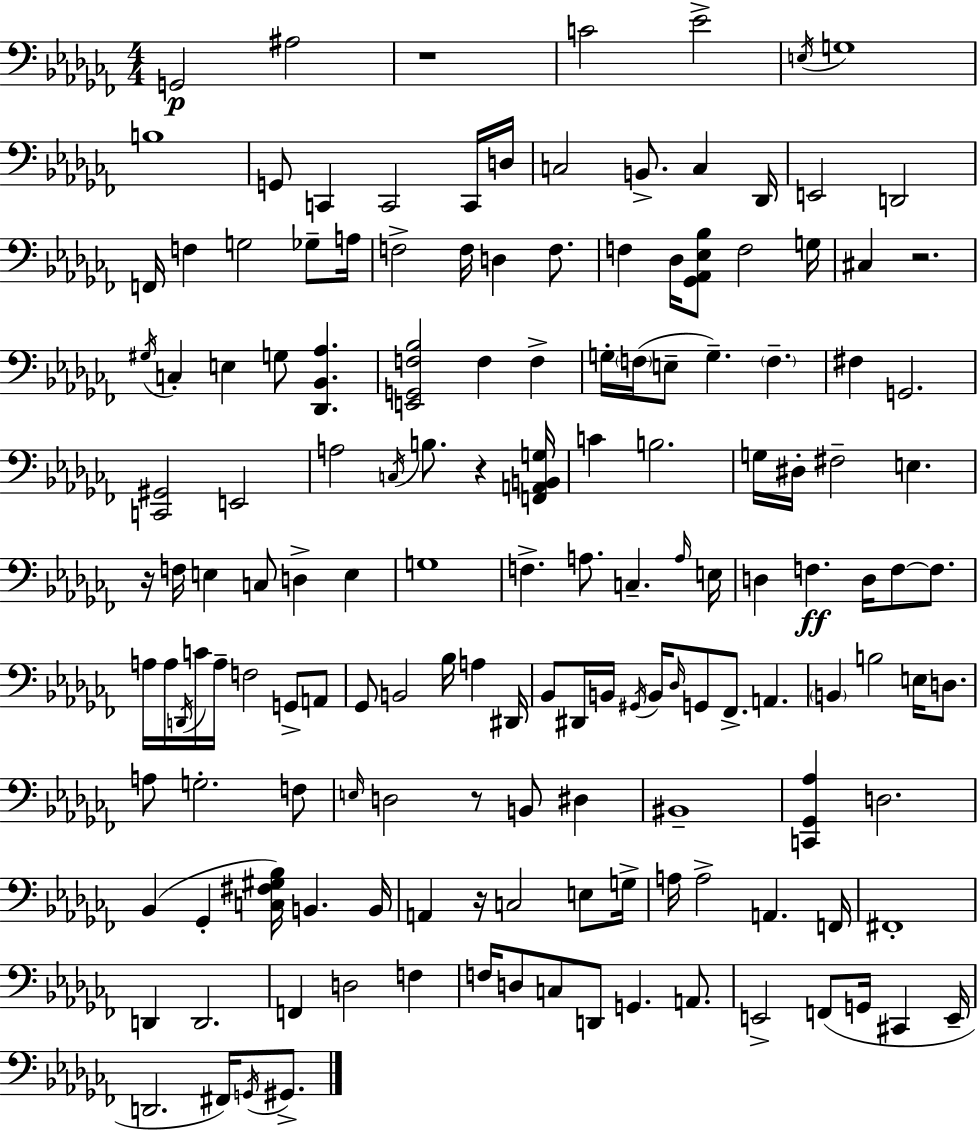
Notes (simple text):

G2/h A#3/h R/w C4/h Eb4/h {E3/s} G3/w B3/w G2/e C2/q C2/h C2/s D3/s C3/h B2/e. C3/q Db2/s E2/h D2/h F2/s F3/q G3/h Gb3/e A3/s F3/h F3/s D3/q F3/e. F3/q Db3/s [Gb2,Ab2,Eb3,Bb3]/e F3/h G3/s C#3/q R/h. {G#3/s} C3/q E3/q G3/e [Db2,Bb2,Ab3]/q. [E2,G2,F3,Bb3]/h F3/q F3/q G3/s F3/s E3/e G3/q. F3/q. F#3/q G2/h. [C2,G#2]/h E2/h A3/h {C3/s} B3/e. R/q [F2,A2,B2,G3]/s C4/q B3/h. G3/s D#3/s F#3/h E3/q. R/s F3/s E3/q C3/e D3/q E3/q G3/w F3/q. A3/e. C3/q. {A3/s} E3/s D3/q F3/q. D3/s F3/e F3/e. A3/s A3/s {D2/s} C4/s A3/s F3/h G2/e A2/e Gb2/e B2/h Bb3/s A3/q D#2/s Bb2/e D#2/s B2/s {G#2/s} B2/s {Db3/s} G2/e Fb2/e. A2/q. B2/q B3/h E3/s D3/e. A3/e G3/h. F3/e {E3/s} D3/h R/e B2/e D#3/q B#2/w [C2,Gb2,Ab3]/q D3/h. Bb2/q Gb2/q [C3,F#3,G#3,Bb3]/s B2/q. B2/s A2/q R/s C3/h E3/e G3/s A3/s A3/h A2/q. F2/s F#2/w D2/q D2/h. F2/q D3/h F3/q F3/s D3/e C3/e D2/e G2/q. A2/e. E2/h F2/e G2/s C#2/q E2/s D2/h. F#2/s {G2/s} G#2/e.